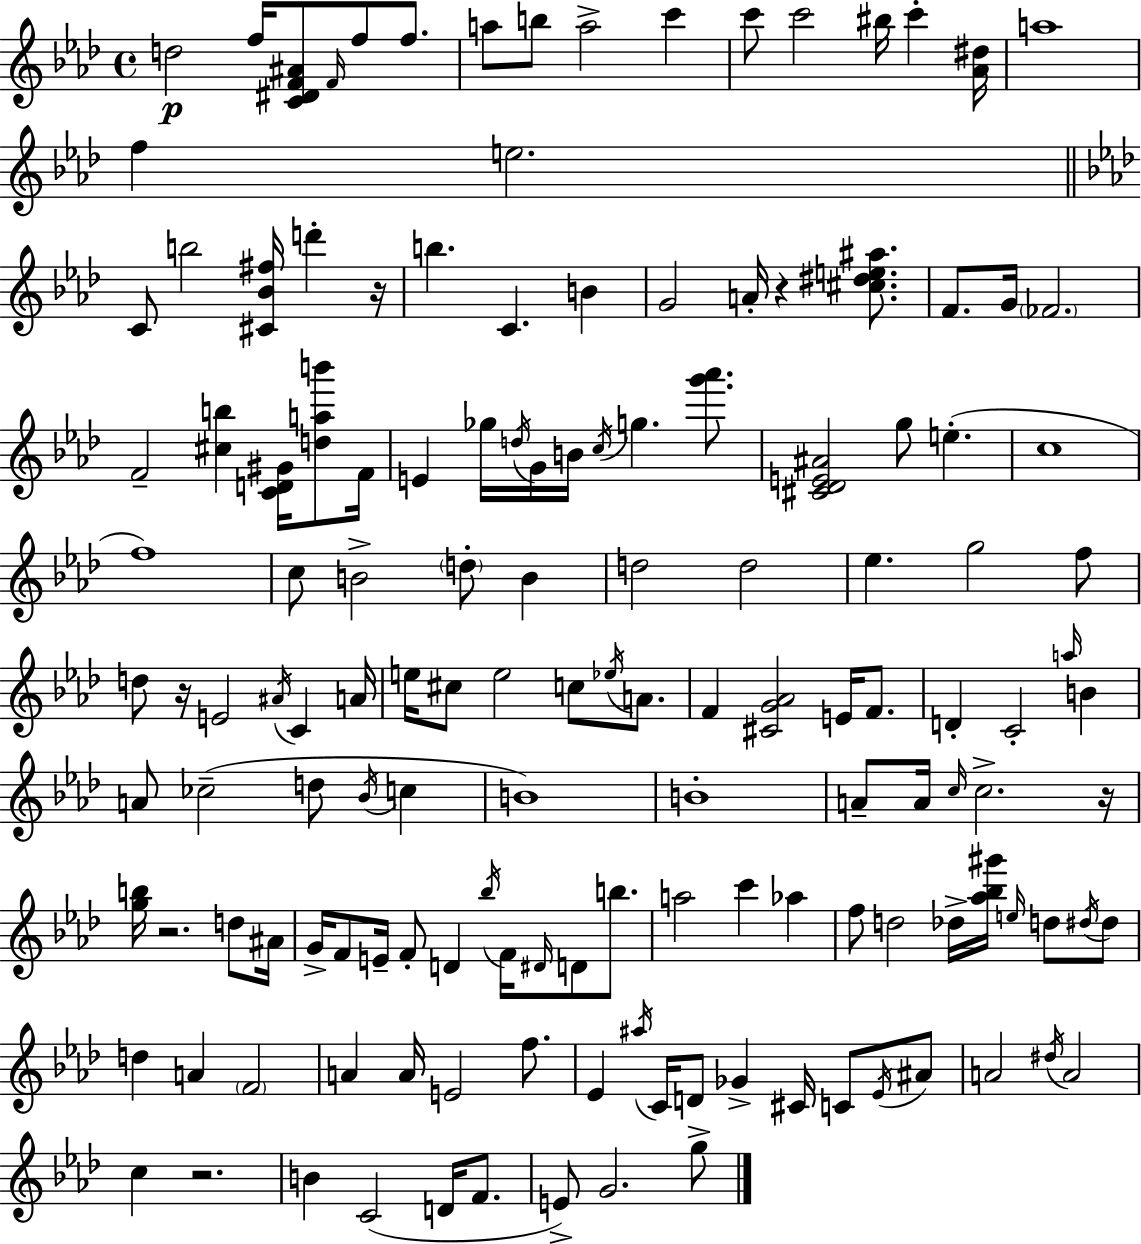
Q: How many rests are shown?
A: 6